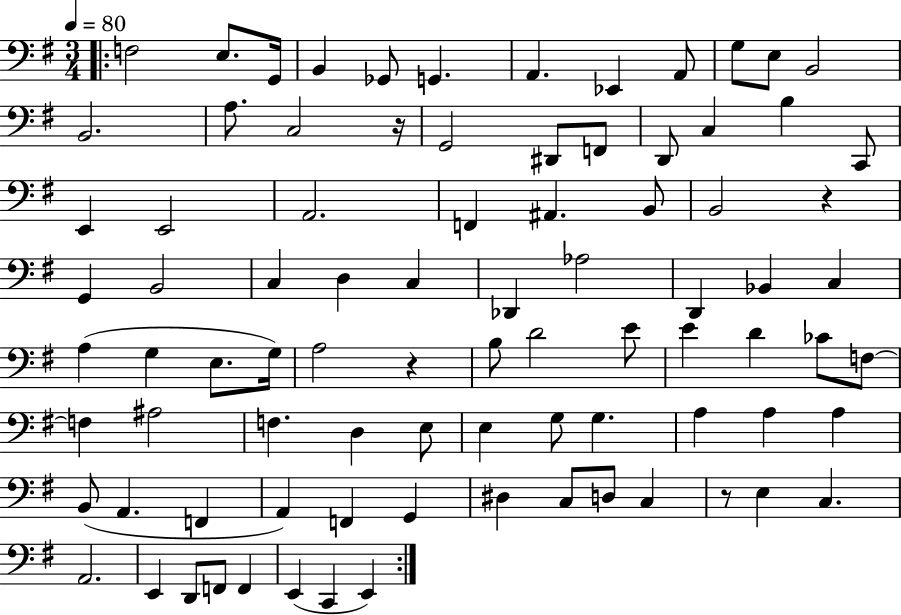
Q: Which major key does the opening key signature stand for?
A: G major